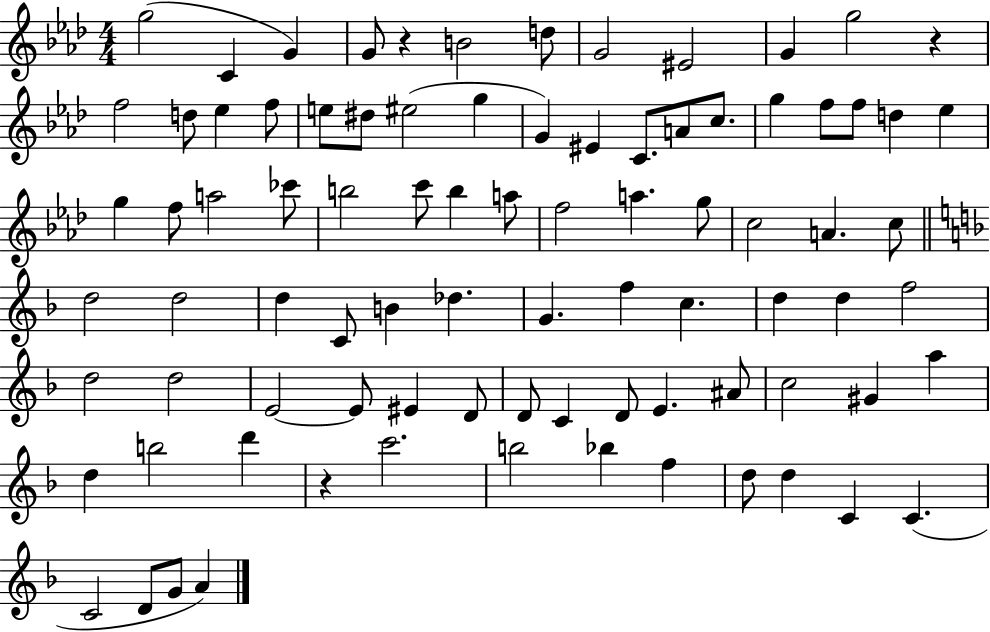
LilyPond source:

{
  \clef treble
  \numericTimeSignature
  \time 4/4
  \key aes \major
  g''2( c'4 g'4) | g'8 r4 b'2 d''8 | g'2 eis'2 | g'4 g''2 r4 | \break f''2 d''8 ees''4 f''8 | e''8 dis''8 eis''2( g''4 | g'4) eis'4 c'8. a'8 c''8. | g''4 f''8 f''8 d''4 ees''4 | \break g''4 f''8 a''2 ces'''8 | b''2 c'''8 b''4 a''8 | f''2 a''4. g''8 | c''2 a'4. c''8 | \break \bar "||" \break \key f \major d''2 d''2 | d''4 c'8 b'4 des''4. | g'4. f''4 c''4. | d''4 d''4 f''2 | \break d''2 d''2 | e'2~ e'8 eis'4 d'8 | d'8 c'4 d'8 e'4. ais'8 | c''2 gis'4 a''4 | \break d''4 b''2 d'''4 | r4 c'''2. | b''2 bes''4 f''4 | d''8 d''4 c'4 c'4.( | \break c'2 d'8 g'8 a'4) | \bar "|."
}